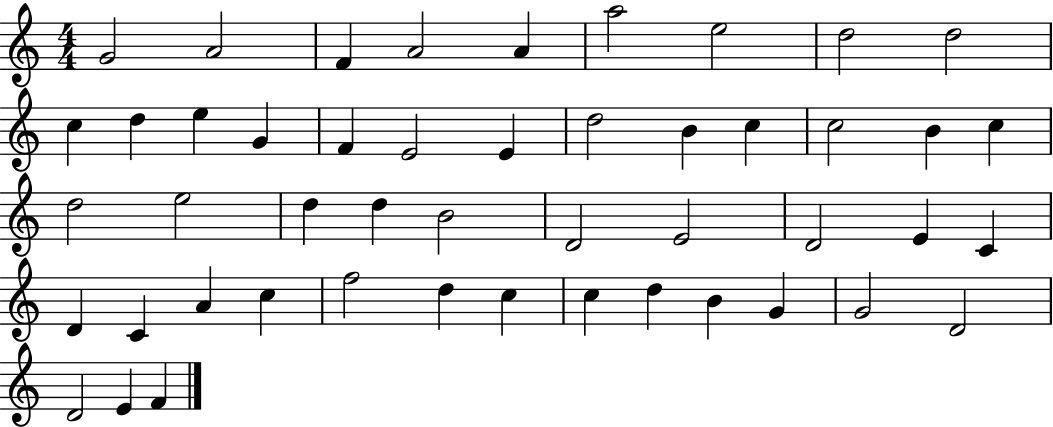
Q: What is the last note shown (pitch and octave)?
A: F4